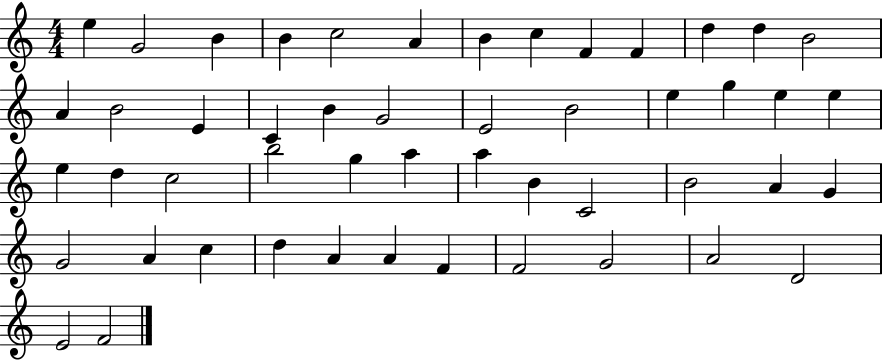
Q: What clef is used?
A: treble